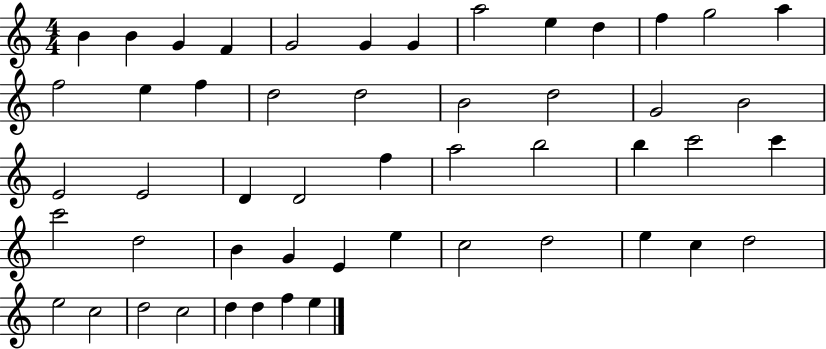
{
  \clef treble
  \numericTimeSignature
  \time 4/4
  \key c \major
  b'4 b'4 g'4 f'4 | g'2 g'4 g'4 | a''2 e''4 d''4 | f''4 g''2 a''4 | \break f''2 e''4 f''4 | d''2 d''2 | b'2 d''2 | g'2 b'2 | \break e'2 e'2 | d'4 d'2 f''4 | a''2 b''2 | b''4 c'''2 c'''4 | \break c'''2 d''2 | b'4 g'4 e'4 e''4 | c''2 d''2 | e''4 c''4 d''2 | \break e''2 c''2 | d''2 c''2 | d''4 d''4 f''4 e''4 | \bar "|."
}